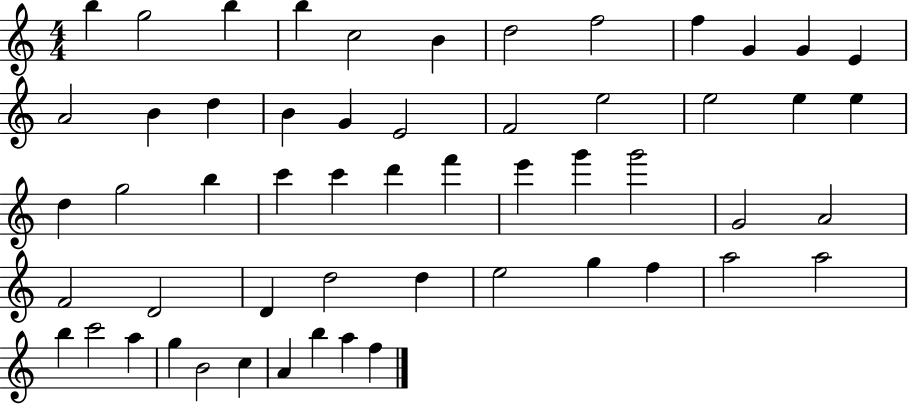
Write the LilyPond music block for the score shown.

{
  \clef treble
  \numericTimeSignature
  \time 4/4
  \key c \major
  b''4 g''2 b''4 | b''4 c''2 b'4 | d''2 f''2 | f''4 g'4 g'4 e'4 | \break a'2 b'4 d''4 | b'4 g'4 e'2 | f'2 e''2 | e''2 e''4 e''4 | \break d''4 g''2 b''4 | c'''4 c'''4 d'''4 f'''4 | e'''4 g'''4 g'''2 | g'2 a'2 | \break f'2 d'2 | d'4 d''2 d''4 | e''2 g''4 f''4 | a''2 a''2 | \break b''4 c'''2 a''4 | g''4 b'2 c''4 | a'4 b''4 a''4 f''4 | \bar "|."
}